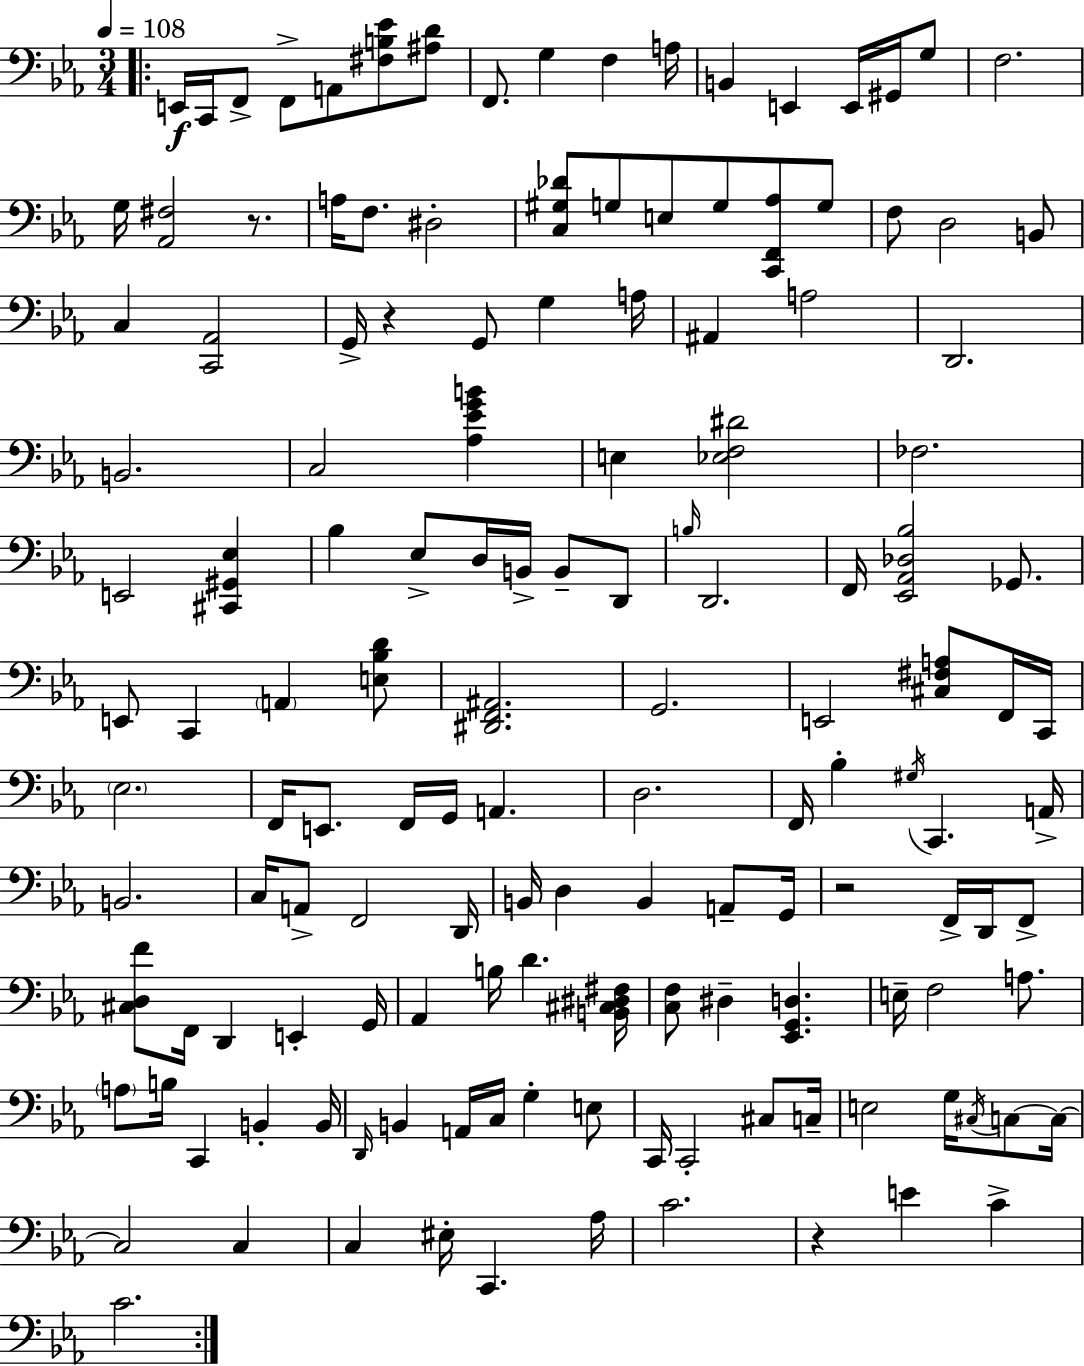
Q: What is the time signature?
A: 3/4